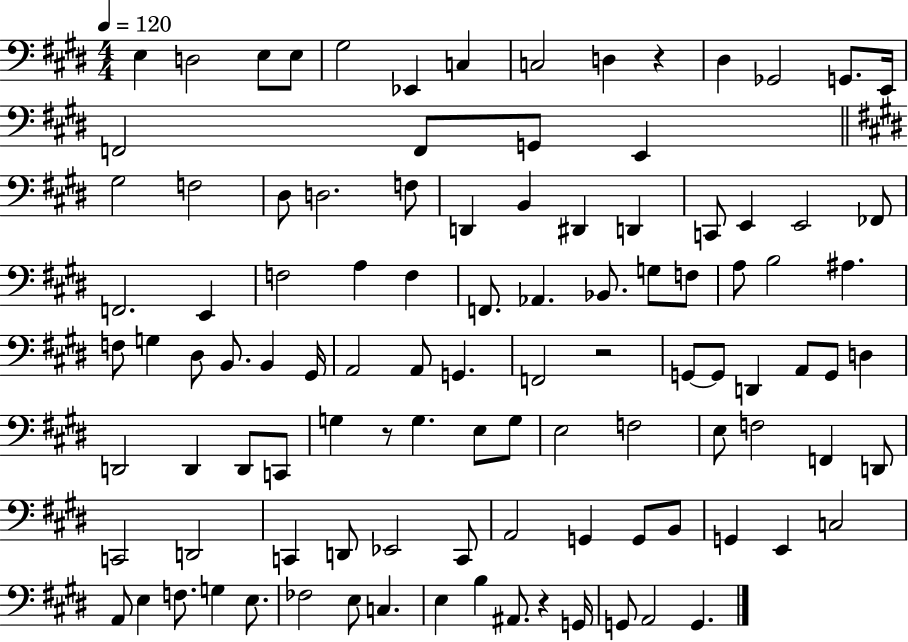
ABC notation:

X:1
T:
M:4/4
L:1/8
Q:1/4=120
K:E clef=bass
E,2 =D,4 E, E, | G,4 _E,,2 =C,2 | =C,4 =D,2 z2 | D,2 _G,,4 =G,,3/2 E,,/2 |
=F,,4 =F,, =G,, E,,2 ||
K:E clef=bass
G,4 =F,4 | D, =D,6 =F, | =D,,2 B,,2 ^D,,2 =D,,2 | =C,, E,,2 E,,4 _F,, |
=F,,6 E,,2 | =F,4 A,2 =F,2 | =F,,3/2 _A,,3 _B,,3/2 =G, =F, | A, B,4 ^A,3 |
=F, =G,2 D, B,,3/2 B,,2 ^G,,/2 | A,,4 A,, =G,,3 | =F,,4 z4 | =G,,- =G,, =D,,2 A,, =G,, =D,2 |
=D,,4 =D,,2 =D,, =C,, | =G,2 z =G,3 E, =G, | E,4 =F,4 | E, =F,4 =F,,2 =D,, |
=C,,4 =D,,4 | =C,,2 =D,, _E,,4 =C,, | A,,4 =G,,2 =G,, B,, | =G,,2 E,,2 =C,4 |
A,, E,2 =F,3/2 =G,2 E,3/2 | _F,4 E, =C,3 | E,2 B,2 ^A,,3/2 z2 =G,,/2 | =G,, A,,4 =G,,3 |]